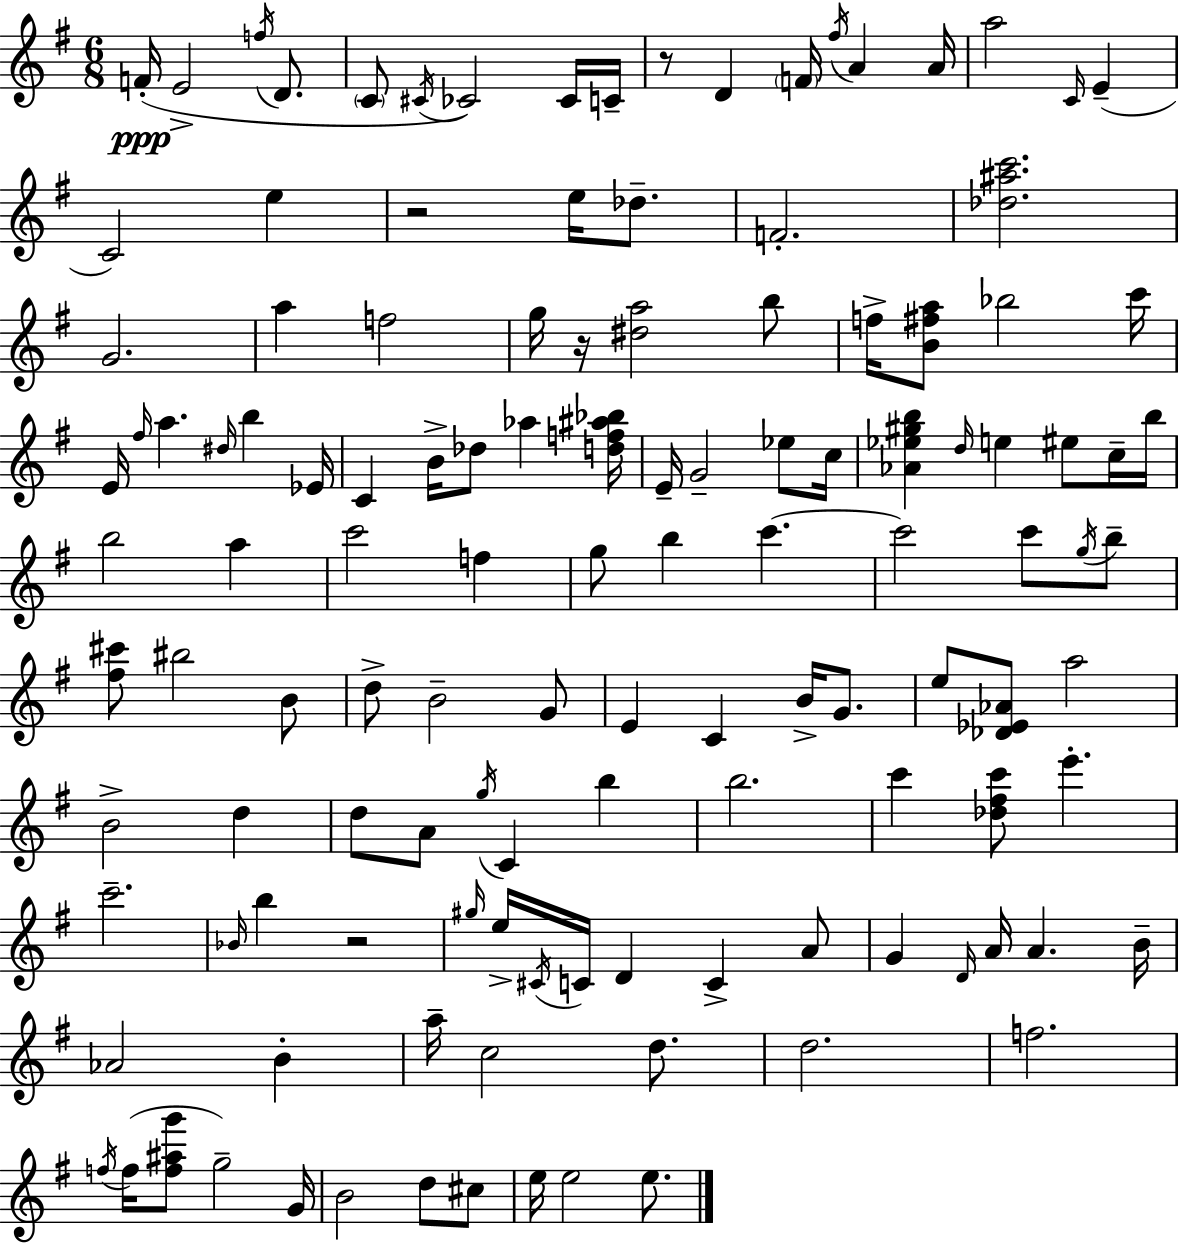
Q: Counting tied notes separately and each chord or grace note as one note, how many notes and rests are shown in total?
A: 126